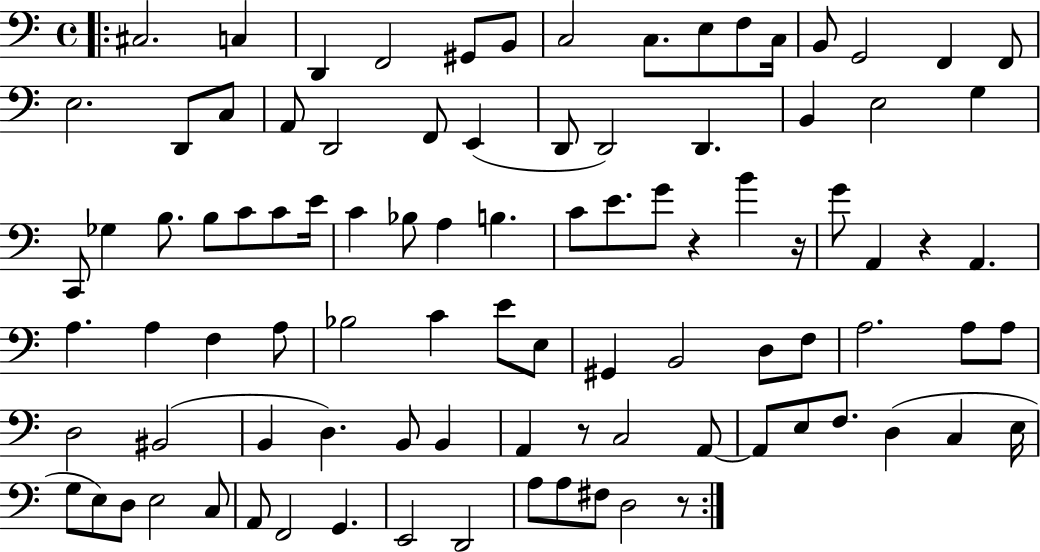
{
  \clef bass
  \time 4/4
  \defaultTimeSignature
  \key c \major
  \repeat volta 2 { \bar ".|:" cis2. c4 | d,4 f,2 gis,8 b,8 | c2 c8. e8 f8 c16 | b,8 g,2 f,4 f,8 | \break e2. d,8 c8 | a,8 d,2 f,8 e,4( | d,8 d,2) d,4. | b,4 e2 g4 | \break c,8 ges4 b8. b8 c'8 c'8 e'16 | c'4 bes8 a4 b4. | c'8 e'8. g'8 r4 b'4 r16 | g'8 a,4 r4 a,4. | \break a4. a4 f4 a8 | bes2 c'4 e'8 e8 | gis,4 b,2 d8 f8 | a2. a8 a8 | \break d2 bis,2( | b,4 d4.) b,8 b,4 | a,4 r8 c2 a,8~ | a,8 e8 f8. d4( c4 e16 | \break g8 e8) d8 e2 c8 | a,8 f,2 g,4. | e,2 d,2 | a8 a8 fis8 d2 r8 | \break }
}